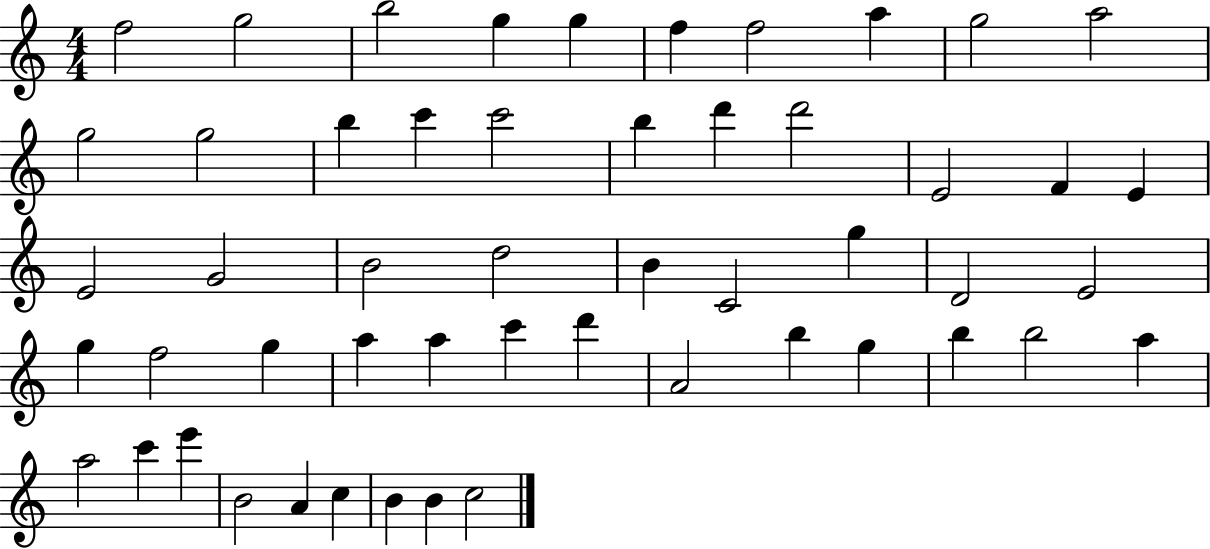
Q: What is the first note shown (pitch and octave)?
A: F5